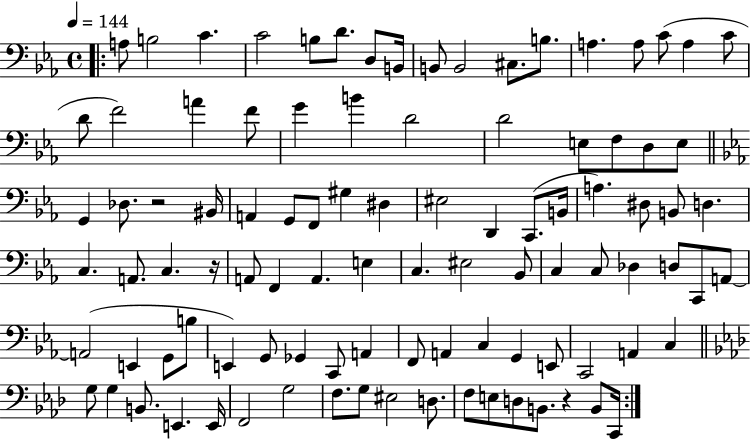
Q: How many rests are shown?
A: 3